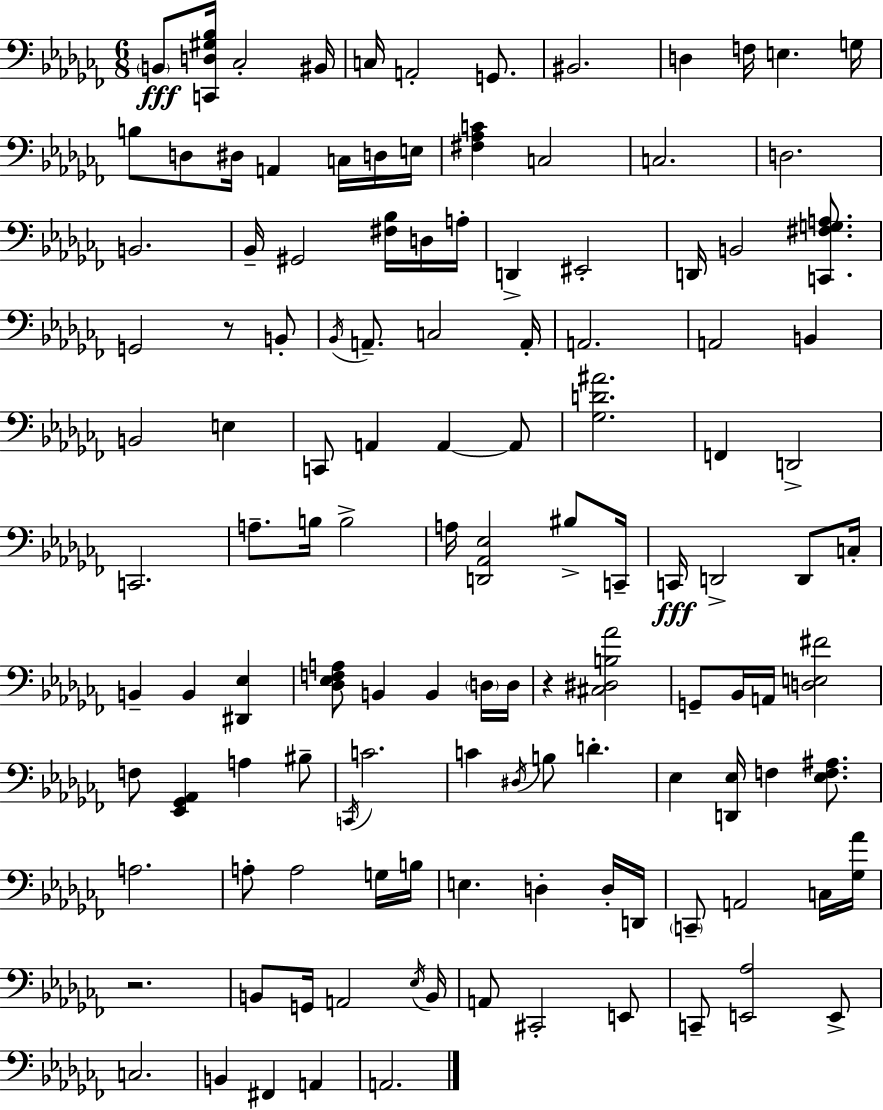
X:1
T:
M:6/8
L:1/8
K:Abm clef=bass
!fff!=B,, [=C,,=D,^G,_B,]/2 ._C,4 ^B,,/2 | =C,/2 .=A,,4 =G,,3/2 | ^B,,6 | =D,2 =F,/2 =E,3 =G,/2 |
=B, =D, ^D,/2 =A,,2 =C,/2 =D,/2 =E,/2 | [^F,A,=C]2 =C,4 | =C,6 | =D,6 |
=B,,6 | !tenuto!B,,/2 ^G,,4 [^F,B,]/2 =D,/2 .=A,/2 | !accent!=D,,2 .^E,,4 | =D,,/2 =B,,4 [=C,,^F,=G,=A,]3/2 |
=G,,4 z .=B,, | {/B,,/2} !tenuto!=A,,3/2 =C,4 .=A,,/2 | =A,,6 | =A,,4 =B,,2 |
=B,,4 =E,2 | =C,, =A,,2 =A,,2- =A,, | [G,=D^A]6 | =F,,2 !accent!=D,,4 |
=C,,6 | !tenuto!=A,3/2 =B,/2 !accent!=B,4 | =A,/2 [=D,,_A,,E,]4 !accent!^B, !tenuto!=C,,/2 | !fff!=C,,/2 !accent!=D,,4 =D,, .=C,/2 |
!tenuto!=B,,2 =B,,2 [^D,,E,]2 | [D,E,=F,=A,] =B,,2 =B,,2 =D,/2 =D,/2 | z2 [^C,^D,=B,A]4 | !tenuto!=G,, B,,/2 =A,,/2 [=D,=E,^F]4 |
=F, [E,,G,,A,,]2 =A,2 !tenuto!^B, | {/=C,,/2} =C6 | =C2 {/^D,/2} =B, .=D3 | E,2 [=D,,E,]/2 =F,2 [E,=F,^A,]3/2 |
=A,6 | .=A, =A,4 =G,/2 =B,/2 | =E,3 .=D,2 .=D,/2 =D,,/2 | !tenuto!=C,, =A,,4 =C,/2 [G,_A]/2 |
z6 | =B,, =G,,/2 =A,,4 {/E,/2} =B,,/2 | =A,, .^C,,4 =E,, | !tenuto!=C,, [=E,,A,]4 !accent!=E,, |
=C,6 | =B,,2 ^F,,2 =A,,2 | =A,,6 |]